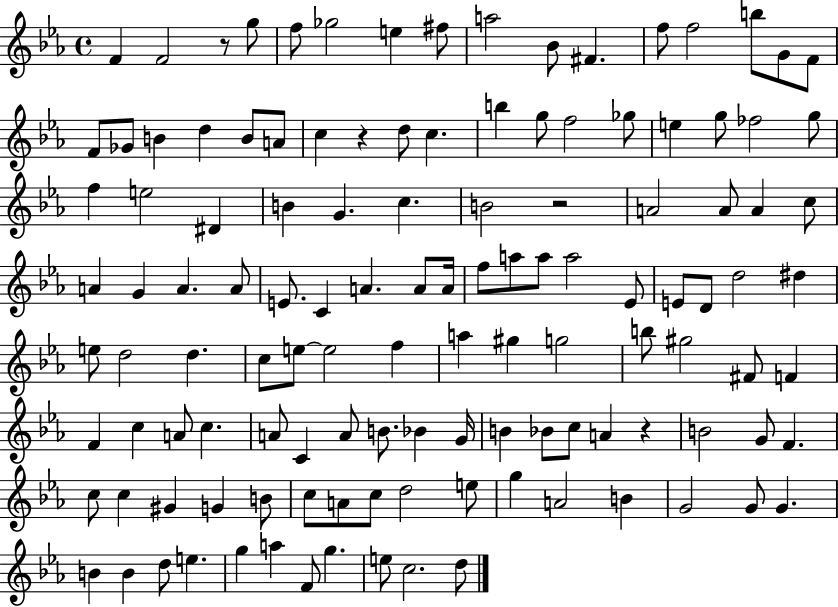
{
  \clef treble
  \time 4/4
  \defaultTimeSignature
  \key ees \major
  f'4 f'2 r8 g''8 | f''8 ges''2 e''4 fis''8 | a''2 bes'8 fis'4. | f''8 f''2 b''8 g'8 f'8 | \break f'8 ges'8 b'4 d''4 b'8 a'8 | c''4 r4 d''8 c''4. | b''4 g''8 f''2 ges''8 | e''4 g''8 fes''2 g''8 | \break f''4 e''2 dis'4 | b'4 g'4. c''4. | b'2 r2 | a'2 a'8 a'4 c''8 | \break a'4 g'4 a'4. a'8 | e'8. c'4 a'4. a'8 a'16 | f''8 a''8 a''8 a''2 ees'8 | e'8 d'8 d''2 dis''4 | \break e''8 d''2 d''4. | c''8 e''8~ e''2 f''4 | a''4 gis''4 g''2 | b''8 gis''2 fis'8 f'4 | \break f'4 c''4 a'8 c''4. | a'8 c'4 a'8 b'8. bes'4 g'16 | b'4 bes'8 c''8 a'4 r4 | b'2 g'8 f'4. | \break c''8 c''4 gis'4 g'4 b'8 | c''8 a'8 c''8 d''2 e''8 | g''4 a'2 b'4 | g'2 g'8 g'4. | \break b'4 b'4 d''8 e''4. | g''4 a''4 f'8 g''4. | e''8 c''2. d''8 | \bar "|."
}